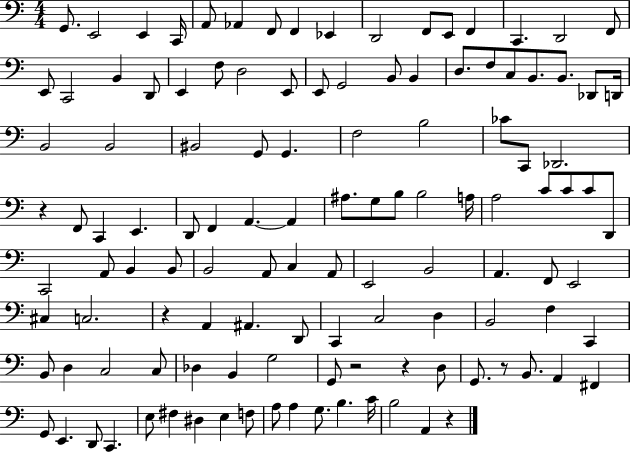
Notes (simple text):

G2/e. E2/h E2/q C2/s A2/e Ab2/q F2/e F2/q Eb2/q D2/h F2/e E2/e F2/q C2/q. D2/h F2/e E2/e C2/h B2/q D2/e E2/q F3/e D3/h E2/e E2/e G2/h B2/e B2/q D3/e. F3/e C3/e B2/e. B2/e. Db2/e D2/s B2/h B2/h B#2/h G2/e G2/q. F3/h B3/h Cb4/e C2/e Db2/h. R/q F2/e C2/q E2/q. D2/e F2/q A2/q. A2/q A#3/e. G3/e B3/e B3/h A3/s A3/h C4/e C4/e C4/e D2/e C2/h A2/e B2/q B2/e B2/h A2/e C3/q A2/e E2/h B2/h A2/q. F2/e E2/h C#3/q C3/h. R/q A2/q A#2/q. D2/e C2/q C3/h D3/q B2/h F3/q C2/q B2/e D3/q C3/h C3/e Db3/q B2/q G3/h G2/e R/h R/q D3/e G2/e. R/e B2/e. A2/q F#2/q G2/e E2/q. D2/e C2/q. E3/e F#3/q D#3/q E3/q F3/e A3/e A3/q G3/e. B3/q. C4/s B3/h A2/q R/q